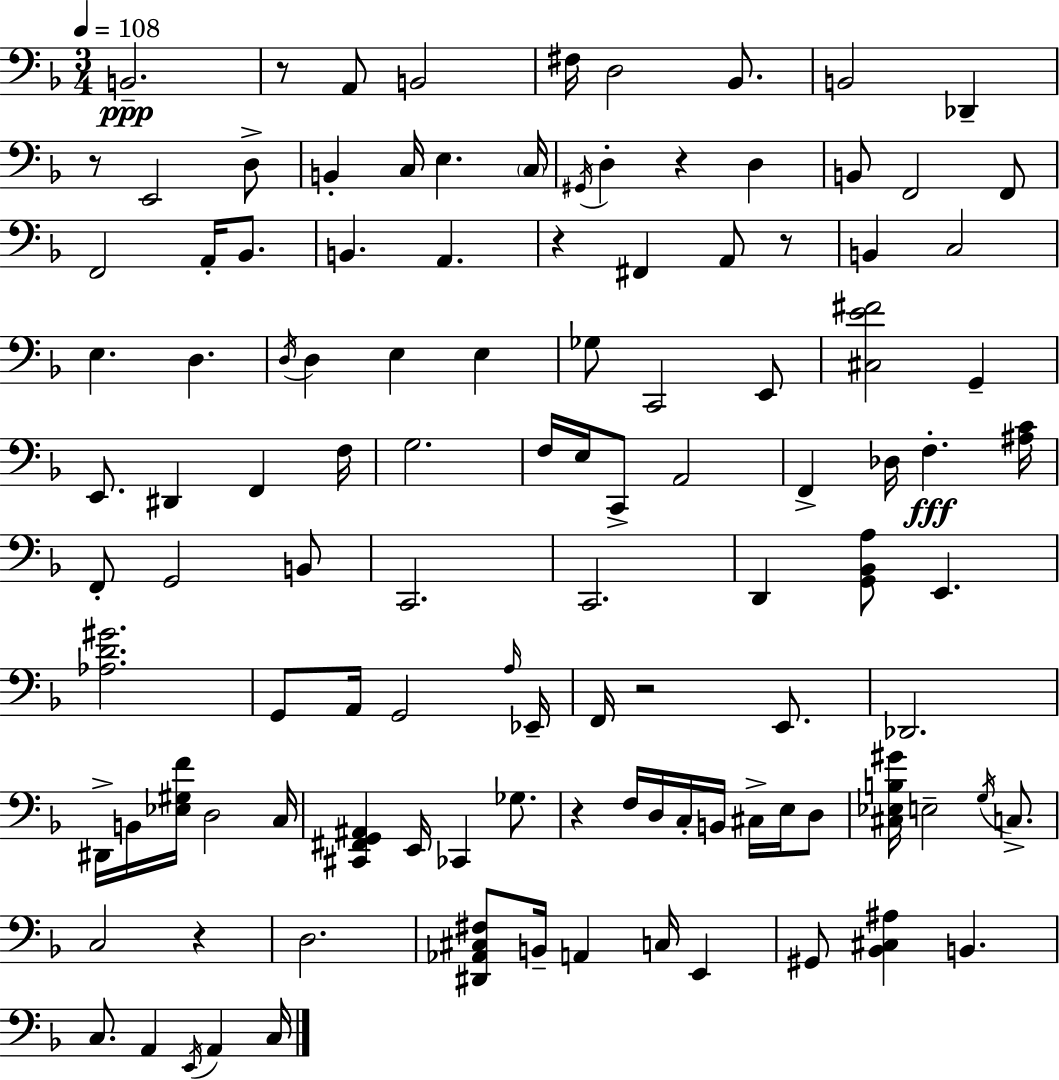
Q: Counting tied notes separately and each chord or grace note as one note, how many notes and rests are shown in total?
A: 113